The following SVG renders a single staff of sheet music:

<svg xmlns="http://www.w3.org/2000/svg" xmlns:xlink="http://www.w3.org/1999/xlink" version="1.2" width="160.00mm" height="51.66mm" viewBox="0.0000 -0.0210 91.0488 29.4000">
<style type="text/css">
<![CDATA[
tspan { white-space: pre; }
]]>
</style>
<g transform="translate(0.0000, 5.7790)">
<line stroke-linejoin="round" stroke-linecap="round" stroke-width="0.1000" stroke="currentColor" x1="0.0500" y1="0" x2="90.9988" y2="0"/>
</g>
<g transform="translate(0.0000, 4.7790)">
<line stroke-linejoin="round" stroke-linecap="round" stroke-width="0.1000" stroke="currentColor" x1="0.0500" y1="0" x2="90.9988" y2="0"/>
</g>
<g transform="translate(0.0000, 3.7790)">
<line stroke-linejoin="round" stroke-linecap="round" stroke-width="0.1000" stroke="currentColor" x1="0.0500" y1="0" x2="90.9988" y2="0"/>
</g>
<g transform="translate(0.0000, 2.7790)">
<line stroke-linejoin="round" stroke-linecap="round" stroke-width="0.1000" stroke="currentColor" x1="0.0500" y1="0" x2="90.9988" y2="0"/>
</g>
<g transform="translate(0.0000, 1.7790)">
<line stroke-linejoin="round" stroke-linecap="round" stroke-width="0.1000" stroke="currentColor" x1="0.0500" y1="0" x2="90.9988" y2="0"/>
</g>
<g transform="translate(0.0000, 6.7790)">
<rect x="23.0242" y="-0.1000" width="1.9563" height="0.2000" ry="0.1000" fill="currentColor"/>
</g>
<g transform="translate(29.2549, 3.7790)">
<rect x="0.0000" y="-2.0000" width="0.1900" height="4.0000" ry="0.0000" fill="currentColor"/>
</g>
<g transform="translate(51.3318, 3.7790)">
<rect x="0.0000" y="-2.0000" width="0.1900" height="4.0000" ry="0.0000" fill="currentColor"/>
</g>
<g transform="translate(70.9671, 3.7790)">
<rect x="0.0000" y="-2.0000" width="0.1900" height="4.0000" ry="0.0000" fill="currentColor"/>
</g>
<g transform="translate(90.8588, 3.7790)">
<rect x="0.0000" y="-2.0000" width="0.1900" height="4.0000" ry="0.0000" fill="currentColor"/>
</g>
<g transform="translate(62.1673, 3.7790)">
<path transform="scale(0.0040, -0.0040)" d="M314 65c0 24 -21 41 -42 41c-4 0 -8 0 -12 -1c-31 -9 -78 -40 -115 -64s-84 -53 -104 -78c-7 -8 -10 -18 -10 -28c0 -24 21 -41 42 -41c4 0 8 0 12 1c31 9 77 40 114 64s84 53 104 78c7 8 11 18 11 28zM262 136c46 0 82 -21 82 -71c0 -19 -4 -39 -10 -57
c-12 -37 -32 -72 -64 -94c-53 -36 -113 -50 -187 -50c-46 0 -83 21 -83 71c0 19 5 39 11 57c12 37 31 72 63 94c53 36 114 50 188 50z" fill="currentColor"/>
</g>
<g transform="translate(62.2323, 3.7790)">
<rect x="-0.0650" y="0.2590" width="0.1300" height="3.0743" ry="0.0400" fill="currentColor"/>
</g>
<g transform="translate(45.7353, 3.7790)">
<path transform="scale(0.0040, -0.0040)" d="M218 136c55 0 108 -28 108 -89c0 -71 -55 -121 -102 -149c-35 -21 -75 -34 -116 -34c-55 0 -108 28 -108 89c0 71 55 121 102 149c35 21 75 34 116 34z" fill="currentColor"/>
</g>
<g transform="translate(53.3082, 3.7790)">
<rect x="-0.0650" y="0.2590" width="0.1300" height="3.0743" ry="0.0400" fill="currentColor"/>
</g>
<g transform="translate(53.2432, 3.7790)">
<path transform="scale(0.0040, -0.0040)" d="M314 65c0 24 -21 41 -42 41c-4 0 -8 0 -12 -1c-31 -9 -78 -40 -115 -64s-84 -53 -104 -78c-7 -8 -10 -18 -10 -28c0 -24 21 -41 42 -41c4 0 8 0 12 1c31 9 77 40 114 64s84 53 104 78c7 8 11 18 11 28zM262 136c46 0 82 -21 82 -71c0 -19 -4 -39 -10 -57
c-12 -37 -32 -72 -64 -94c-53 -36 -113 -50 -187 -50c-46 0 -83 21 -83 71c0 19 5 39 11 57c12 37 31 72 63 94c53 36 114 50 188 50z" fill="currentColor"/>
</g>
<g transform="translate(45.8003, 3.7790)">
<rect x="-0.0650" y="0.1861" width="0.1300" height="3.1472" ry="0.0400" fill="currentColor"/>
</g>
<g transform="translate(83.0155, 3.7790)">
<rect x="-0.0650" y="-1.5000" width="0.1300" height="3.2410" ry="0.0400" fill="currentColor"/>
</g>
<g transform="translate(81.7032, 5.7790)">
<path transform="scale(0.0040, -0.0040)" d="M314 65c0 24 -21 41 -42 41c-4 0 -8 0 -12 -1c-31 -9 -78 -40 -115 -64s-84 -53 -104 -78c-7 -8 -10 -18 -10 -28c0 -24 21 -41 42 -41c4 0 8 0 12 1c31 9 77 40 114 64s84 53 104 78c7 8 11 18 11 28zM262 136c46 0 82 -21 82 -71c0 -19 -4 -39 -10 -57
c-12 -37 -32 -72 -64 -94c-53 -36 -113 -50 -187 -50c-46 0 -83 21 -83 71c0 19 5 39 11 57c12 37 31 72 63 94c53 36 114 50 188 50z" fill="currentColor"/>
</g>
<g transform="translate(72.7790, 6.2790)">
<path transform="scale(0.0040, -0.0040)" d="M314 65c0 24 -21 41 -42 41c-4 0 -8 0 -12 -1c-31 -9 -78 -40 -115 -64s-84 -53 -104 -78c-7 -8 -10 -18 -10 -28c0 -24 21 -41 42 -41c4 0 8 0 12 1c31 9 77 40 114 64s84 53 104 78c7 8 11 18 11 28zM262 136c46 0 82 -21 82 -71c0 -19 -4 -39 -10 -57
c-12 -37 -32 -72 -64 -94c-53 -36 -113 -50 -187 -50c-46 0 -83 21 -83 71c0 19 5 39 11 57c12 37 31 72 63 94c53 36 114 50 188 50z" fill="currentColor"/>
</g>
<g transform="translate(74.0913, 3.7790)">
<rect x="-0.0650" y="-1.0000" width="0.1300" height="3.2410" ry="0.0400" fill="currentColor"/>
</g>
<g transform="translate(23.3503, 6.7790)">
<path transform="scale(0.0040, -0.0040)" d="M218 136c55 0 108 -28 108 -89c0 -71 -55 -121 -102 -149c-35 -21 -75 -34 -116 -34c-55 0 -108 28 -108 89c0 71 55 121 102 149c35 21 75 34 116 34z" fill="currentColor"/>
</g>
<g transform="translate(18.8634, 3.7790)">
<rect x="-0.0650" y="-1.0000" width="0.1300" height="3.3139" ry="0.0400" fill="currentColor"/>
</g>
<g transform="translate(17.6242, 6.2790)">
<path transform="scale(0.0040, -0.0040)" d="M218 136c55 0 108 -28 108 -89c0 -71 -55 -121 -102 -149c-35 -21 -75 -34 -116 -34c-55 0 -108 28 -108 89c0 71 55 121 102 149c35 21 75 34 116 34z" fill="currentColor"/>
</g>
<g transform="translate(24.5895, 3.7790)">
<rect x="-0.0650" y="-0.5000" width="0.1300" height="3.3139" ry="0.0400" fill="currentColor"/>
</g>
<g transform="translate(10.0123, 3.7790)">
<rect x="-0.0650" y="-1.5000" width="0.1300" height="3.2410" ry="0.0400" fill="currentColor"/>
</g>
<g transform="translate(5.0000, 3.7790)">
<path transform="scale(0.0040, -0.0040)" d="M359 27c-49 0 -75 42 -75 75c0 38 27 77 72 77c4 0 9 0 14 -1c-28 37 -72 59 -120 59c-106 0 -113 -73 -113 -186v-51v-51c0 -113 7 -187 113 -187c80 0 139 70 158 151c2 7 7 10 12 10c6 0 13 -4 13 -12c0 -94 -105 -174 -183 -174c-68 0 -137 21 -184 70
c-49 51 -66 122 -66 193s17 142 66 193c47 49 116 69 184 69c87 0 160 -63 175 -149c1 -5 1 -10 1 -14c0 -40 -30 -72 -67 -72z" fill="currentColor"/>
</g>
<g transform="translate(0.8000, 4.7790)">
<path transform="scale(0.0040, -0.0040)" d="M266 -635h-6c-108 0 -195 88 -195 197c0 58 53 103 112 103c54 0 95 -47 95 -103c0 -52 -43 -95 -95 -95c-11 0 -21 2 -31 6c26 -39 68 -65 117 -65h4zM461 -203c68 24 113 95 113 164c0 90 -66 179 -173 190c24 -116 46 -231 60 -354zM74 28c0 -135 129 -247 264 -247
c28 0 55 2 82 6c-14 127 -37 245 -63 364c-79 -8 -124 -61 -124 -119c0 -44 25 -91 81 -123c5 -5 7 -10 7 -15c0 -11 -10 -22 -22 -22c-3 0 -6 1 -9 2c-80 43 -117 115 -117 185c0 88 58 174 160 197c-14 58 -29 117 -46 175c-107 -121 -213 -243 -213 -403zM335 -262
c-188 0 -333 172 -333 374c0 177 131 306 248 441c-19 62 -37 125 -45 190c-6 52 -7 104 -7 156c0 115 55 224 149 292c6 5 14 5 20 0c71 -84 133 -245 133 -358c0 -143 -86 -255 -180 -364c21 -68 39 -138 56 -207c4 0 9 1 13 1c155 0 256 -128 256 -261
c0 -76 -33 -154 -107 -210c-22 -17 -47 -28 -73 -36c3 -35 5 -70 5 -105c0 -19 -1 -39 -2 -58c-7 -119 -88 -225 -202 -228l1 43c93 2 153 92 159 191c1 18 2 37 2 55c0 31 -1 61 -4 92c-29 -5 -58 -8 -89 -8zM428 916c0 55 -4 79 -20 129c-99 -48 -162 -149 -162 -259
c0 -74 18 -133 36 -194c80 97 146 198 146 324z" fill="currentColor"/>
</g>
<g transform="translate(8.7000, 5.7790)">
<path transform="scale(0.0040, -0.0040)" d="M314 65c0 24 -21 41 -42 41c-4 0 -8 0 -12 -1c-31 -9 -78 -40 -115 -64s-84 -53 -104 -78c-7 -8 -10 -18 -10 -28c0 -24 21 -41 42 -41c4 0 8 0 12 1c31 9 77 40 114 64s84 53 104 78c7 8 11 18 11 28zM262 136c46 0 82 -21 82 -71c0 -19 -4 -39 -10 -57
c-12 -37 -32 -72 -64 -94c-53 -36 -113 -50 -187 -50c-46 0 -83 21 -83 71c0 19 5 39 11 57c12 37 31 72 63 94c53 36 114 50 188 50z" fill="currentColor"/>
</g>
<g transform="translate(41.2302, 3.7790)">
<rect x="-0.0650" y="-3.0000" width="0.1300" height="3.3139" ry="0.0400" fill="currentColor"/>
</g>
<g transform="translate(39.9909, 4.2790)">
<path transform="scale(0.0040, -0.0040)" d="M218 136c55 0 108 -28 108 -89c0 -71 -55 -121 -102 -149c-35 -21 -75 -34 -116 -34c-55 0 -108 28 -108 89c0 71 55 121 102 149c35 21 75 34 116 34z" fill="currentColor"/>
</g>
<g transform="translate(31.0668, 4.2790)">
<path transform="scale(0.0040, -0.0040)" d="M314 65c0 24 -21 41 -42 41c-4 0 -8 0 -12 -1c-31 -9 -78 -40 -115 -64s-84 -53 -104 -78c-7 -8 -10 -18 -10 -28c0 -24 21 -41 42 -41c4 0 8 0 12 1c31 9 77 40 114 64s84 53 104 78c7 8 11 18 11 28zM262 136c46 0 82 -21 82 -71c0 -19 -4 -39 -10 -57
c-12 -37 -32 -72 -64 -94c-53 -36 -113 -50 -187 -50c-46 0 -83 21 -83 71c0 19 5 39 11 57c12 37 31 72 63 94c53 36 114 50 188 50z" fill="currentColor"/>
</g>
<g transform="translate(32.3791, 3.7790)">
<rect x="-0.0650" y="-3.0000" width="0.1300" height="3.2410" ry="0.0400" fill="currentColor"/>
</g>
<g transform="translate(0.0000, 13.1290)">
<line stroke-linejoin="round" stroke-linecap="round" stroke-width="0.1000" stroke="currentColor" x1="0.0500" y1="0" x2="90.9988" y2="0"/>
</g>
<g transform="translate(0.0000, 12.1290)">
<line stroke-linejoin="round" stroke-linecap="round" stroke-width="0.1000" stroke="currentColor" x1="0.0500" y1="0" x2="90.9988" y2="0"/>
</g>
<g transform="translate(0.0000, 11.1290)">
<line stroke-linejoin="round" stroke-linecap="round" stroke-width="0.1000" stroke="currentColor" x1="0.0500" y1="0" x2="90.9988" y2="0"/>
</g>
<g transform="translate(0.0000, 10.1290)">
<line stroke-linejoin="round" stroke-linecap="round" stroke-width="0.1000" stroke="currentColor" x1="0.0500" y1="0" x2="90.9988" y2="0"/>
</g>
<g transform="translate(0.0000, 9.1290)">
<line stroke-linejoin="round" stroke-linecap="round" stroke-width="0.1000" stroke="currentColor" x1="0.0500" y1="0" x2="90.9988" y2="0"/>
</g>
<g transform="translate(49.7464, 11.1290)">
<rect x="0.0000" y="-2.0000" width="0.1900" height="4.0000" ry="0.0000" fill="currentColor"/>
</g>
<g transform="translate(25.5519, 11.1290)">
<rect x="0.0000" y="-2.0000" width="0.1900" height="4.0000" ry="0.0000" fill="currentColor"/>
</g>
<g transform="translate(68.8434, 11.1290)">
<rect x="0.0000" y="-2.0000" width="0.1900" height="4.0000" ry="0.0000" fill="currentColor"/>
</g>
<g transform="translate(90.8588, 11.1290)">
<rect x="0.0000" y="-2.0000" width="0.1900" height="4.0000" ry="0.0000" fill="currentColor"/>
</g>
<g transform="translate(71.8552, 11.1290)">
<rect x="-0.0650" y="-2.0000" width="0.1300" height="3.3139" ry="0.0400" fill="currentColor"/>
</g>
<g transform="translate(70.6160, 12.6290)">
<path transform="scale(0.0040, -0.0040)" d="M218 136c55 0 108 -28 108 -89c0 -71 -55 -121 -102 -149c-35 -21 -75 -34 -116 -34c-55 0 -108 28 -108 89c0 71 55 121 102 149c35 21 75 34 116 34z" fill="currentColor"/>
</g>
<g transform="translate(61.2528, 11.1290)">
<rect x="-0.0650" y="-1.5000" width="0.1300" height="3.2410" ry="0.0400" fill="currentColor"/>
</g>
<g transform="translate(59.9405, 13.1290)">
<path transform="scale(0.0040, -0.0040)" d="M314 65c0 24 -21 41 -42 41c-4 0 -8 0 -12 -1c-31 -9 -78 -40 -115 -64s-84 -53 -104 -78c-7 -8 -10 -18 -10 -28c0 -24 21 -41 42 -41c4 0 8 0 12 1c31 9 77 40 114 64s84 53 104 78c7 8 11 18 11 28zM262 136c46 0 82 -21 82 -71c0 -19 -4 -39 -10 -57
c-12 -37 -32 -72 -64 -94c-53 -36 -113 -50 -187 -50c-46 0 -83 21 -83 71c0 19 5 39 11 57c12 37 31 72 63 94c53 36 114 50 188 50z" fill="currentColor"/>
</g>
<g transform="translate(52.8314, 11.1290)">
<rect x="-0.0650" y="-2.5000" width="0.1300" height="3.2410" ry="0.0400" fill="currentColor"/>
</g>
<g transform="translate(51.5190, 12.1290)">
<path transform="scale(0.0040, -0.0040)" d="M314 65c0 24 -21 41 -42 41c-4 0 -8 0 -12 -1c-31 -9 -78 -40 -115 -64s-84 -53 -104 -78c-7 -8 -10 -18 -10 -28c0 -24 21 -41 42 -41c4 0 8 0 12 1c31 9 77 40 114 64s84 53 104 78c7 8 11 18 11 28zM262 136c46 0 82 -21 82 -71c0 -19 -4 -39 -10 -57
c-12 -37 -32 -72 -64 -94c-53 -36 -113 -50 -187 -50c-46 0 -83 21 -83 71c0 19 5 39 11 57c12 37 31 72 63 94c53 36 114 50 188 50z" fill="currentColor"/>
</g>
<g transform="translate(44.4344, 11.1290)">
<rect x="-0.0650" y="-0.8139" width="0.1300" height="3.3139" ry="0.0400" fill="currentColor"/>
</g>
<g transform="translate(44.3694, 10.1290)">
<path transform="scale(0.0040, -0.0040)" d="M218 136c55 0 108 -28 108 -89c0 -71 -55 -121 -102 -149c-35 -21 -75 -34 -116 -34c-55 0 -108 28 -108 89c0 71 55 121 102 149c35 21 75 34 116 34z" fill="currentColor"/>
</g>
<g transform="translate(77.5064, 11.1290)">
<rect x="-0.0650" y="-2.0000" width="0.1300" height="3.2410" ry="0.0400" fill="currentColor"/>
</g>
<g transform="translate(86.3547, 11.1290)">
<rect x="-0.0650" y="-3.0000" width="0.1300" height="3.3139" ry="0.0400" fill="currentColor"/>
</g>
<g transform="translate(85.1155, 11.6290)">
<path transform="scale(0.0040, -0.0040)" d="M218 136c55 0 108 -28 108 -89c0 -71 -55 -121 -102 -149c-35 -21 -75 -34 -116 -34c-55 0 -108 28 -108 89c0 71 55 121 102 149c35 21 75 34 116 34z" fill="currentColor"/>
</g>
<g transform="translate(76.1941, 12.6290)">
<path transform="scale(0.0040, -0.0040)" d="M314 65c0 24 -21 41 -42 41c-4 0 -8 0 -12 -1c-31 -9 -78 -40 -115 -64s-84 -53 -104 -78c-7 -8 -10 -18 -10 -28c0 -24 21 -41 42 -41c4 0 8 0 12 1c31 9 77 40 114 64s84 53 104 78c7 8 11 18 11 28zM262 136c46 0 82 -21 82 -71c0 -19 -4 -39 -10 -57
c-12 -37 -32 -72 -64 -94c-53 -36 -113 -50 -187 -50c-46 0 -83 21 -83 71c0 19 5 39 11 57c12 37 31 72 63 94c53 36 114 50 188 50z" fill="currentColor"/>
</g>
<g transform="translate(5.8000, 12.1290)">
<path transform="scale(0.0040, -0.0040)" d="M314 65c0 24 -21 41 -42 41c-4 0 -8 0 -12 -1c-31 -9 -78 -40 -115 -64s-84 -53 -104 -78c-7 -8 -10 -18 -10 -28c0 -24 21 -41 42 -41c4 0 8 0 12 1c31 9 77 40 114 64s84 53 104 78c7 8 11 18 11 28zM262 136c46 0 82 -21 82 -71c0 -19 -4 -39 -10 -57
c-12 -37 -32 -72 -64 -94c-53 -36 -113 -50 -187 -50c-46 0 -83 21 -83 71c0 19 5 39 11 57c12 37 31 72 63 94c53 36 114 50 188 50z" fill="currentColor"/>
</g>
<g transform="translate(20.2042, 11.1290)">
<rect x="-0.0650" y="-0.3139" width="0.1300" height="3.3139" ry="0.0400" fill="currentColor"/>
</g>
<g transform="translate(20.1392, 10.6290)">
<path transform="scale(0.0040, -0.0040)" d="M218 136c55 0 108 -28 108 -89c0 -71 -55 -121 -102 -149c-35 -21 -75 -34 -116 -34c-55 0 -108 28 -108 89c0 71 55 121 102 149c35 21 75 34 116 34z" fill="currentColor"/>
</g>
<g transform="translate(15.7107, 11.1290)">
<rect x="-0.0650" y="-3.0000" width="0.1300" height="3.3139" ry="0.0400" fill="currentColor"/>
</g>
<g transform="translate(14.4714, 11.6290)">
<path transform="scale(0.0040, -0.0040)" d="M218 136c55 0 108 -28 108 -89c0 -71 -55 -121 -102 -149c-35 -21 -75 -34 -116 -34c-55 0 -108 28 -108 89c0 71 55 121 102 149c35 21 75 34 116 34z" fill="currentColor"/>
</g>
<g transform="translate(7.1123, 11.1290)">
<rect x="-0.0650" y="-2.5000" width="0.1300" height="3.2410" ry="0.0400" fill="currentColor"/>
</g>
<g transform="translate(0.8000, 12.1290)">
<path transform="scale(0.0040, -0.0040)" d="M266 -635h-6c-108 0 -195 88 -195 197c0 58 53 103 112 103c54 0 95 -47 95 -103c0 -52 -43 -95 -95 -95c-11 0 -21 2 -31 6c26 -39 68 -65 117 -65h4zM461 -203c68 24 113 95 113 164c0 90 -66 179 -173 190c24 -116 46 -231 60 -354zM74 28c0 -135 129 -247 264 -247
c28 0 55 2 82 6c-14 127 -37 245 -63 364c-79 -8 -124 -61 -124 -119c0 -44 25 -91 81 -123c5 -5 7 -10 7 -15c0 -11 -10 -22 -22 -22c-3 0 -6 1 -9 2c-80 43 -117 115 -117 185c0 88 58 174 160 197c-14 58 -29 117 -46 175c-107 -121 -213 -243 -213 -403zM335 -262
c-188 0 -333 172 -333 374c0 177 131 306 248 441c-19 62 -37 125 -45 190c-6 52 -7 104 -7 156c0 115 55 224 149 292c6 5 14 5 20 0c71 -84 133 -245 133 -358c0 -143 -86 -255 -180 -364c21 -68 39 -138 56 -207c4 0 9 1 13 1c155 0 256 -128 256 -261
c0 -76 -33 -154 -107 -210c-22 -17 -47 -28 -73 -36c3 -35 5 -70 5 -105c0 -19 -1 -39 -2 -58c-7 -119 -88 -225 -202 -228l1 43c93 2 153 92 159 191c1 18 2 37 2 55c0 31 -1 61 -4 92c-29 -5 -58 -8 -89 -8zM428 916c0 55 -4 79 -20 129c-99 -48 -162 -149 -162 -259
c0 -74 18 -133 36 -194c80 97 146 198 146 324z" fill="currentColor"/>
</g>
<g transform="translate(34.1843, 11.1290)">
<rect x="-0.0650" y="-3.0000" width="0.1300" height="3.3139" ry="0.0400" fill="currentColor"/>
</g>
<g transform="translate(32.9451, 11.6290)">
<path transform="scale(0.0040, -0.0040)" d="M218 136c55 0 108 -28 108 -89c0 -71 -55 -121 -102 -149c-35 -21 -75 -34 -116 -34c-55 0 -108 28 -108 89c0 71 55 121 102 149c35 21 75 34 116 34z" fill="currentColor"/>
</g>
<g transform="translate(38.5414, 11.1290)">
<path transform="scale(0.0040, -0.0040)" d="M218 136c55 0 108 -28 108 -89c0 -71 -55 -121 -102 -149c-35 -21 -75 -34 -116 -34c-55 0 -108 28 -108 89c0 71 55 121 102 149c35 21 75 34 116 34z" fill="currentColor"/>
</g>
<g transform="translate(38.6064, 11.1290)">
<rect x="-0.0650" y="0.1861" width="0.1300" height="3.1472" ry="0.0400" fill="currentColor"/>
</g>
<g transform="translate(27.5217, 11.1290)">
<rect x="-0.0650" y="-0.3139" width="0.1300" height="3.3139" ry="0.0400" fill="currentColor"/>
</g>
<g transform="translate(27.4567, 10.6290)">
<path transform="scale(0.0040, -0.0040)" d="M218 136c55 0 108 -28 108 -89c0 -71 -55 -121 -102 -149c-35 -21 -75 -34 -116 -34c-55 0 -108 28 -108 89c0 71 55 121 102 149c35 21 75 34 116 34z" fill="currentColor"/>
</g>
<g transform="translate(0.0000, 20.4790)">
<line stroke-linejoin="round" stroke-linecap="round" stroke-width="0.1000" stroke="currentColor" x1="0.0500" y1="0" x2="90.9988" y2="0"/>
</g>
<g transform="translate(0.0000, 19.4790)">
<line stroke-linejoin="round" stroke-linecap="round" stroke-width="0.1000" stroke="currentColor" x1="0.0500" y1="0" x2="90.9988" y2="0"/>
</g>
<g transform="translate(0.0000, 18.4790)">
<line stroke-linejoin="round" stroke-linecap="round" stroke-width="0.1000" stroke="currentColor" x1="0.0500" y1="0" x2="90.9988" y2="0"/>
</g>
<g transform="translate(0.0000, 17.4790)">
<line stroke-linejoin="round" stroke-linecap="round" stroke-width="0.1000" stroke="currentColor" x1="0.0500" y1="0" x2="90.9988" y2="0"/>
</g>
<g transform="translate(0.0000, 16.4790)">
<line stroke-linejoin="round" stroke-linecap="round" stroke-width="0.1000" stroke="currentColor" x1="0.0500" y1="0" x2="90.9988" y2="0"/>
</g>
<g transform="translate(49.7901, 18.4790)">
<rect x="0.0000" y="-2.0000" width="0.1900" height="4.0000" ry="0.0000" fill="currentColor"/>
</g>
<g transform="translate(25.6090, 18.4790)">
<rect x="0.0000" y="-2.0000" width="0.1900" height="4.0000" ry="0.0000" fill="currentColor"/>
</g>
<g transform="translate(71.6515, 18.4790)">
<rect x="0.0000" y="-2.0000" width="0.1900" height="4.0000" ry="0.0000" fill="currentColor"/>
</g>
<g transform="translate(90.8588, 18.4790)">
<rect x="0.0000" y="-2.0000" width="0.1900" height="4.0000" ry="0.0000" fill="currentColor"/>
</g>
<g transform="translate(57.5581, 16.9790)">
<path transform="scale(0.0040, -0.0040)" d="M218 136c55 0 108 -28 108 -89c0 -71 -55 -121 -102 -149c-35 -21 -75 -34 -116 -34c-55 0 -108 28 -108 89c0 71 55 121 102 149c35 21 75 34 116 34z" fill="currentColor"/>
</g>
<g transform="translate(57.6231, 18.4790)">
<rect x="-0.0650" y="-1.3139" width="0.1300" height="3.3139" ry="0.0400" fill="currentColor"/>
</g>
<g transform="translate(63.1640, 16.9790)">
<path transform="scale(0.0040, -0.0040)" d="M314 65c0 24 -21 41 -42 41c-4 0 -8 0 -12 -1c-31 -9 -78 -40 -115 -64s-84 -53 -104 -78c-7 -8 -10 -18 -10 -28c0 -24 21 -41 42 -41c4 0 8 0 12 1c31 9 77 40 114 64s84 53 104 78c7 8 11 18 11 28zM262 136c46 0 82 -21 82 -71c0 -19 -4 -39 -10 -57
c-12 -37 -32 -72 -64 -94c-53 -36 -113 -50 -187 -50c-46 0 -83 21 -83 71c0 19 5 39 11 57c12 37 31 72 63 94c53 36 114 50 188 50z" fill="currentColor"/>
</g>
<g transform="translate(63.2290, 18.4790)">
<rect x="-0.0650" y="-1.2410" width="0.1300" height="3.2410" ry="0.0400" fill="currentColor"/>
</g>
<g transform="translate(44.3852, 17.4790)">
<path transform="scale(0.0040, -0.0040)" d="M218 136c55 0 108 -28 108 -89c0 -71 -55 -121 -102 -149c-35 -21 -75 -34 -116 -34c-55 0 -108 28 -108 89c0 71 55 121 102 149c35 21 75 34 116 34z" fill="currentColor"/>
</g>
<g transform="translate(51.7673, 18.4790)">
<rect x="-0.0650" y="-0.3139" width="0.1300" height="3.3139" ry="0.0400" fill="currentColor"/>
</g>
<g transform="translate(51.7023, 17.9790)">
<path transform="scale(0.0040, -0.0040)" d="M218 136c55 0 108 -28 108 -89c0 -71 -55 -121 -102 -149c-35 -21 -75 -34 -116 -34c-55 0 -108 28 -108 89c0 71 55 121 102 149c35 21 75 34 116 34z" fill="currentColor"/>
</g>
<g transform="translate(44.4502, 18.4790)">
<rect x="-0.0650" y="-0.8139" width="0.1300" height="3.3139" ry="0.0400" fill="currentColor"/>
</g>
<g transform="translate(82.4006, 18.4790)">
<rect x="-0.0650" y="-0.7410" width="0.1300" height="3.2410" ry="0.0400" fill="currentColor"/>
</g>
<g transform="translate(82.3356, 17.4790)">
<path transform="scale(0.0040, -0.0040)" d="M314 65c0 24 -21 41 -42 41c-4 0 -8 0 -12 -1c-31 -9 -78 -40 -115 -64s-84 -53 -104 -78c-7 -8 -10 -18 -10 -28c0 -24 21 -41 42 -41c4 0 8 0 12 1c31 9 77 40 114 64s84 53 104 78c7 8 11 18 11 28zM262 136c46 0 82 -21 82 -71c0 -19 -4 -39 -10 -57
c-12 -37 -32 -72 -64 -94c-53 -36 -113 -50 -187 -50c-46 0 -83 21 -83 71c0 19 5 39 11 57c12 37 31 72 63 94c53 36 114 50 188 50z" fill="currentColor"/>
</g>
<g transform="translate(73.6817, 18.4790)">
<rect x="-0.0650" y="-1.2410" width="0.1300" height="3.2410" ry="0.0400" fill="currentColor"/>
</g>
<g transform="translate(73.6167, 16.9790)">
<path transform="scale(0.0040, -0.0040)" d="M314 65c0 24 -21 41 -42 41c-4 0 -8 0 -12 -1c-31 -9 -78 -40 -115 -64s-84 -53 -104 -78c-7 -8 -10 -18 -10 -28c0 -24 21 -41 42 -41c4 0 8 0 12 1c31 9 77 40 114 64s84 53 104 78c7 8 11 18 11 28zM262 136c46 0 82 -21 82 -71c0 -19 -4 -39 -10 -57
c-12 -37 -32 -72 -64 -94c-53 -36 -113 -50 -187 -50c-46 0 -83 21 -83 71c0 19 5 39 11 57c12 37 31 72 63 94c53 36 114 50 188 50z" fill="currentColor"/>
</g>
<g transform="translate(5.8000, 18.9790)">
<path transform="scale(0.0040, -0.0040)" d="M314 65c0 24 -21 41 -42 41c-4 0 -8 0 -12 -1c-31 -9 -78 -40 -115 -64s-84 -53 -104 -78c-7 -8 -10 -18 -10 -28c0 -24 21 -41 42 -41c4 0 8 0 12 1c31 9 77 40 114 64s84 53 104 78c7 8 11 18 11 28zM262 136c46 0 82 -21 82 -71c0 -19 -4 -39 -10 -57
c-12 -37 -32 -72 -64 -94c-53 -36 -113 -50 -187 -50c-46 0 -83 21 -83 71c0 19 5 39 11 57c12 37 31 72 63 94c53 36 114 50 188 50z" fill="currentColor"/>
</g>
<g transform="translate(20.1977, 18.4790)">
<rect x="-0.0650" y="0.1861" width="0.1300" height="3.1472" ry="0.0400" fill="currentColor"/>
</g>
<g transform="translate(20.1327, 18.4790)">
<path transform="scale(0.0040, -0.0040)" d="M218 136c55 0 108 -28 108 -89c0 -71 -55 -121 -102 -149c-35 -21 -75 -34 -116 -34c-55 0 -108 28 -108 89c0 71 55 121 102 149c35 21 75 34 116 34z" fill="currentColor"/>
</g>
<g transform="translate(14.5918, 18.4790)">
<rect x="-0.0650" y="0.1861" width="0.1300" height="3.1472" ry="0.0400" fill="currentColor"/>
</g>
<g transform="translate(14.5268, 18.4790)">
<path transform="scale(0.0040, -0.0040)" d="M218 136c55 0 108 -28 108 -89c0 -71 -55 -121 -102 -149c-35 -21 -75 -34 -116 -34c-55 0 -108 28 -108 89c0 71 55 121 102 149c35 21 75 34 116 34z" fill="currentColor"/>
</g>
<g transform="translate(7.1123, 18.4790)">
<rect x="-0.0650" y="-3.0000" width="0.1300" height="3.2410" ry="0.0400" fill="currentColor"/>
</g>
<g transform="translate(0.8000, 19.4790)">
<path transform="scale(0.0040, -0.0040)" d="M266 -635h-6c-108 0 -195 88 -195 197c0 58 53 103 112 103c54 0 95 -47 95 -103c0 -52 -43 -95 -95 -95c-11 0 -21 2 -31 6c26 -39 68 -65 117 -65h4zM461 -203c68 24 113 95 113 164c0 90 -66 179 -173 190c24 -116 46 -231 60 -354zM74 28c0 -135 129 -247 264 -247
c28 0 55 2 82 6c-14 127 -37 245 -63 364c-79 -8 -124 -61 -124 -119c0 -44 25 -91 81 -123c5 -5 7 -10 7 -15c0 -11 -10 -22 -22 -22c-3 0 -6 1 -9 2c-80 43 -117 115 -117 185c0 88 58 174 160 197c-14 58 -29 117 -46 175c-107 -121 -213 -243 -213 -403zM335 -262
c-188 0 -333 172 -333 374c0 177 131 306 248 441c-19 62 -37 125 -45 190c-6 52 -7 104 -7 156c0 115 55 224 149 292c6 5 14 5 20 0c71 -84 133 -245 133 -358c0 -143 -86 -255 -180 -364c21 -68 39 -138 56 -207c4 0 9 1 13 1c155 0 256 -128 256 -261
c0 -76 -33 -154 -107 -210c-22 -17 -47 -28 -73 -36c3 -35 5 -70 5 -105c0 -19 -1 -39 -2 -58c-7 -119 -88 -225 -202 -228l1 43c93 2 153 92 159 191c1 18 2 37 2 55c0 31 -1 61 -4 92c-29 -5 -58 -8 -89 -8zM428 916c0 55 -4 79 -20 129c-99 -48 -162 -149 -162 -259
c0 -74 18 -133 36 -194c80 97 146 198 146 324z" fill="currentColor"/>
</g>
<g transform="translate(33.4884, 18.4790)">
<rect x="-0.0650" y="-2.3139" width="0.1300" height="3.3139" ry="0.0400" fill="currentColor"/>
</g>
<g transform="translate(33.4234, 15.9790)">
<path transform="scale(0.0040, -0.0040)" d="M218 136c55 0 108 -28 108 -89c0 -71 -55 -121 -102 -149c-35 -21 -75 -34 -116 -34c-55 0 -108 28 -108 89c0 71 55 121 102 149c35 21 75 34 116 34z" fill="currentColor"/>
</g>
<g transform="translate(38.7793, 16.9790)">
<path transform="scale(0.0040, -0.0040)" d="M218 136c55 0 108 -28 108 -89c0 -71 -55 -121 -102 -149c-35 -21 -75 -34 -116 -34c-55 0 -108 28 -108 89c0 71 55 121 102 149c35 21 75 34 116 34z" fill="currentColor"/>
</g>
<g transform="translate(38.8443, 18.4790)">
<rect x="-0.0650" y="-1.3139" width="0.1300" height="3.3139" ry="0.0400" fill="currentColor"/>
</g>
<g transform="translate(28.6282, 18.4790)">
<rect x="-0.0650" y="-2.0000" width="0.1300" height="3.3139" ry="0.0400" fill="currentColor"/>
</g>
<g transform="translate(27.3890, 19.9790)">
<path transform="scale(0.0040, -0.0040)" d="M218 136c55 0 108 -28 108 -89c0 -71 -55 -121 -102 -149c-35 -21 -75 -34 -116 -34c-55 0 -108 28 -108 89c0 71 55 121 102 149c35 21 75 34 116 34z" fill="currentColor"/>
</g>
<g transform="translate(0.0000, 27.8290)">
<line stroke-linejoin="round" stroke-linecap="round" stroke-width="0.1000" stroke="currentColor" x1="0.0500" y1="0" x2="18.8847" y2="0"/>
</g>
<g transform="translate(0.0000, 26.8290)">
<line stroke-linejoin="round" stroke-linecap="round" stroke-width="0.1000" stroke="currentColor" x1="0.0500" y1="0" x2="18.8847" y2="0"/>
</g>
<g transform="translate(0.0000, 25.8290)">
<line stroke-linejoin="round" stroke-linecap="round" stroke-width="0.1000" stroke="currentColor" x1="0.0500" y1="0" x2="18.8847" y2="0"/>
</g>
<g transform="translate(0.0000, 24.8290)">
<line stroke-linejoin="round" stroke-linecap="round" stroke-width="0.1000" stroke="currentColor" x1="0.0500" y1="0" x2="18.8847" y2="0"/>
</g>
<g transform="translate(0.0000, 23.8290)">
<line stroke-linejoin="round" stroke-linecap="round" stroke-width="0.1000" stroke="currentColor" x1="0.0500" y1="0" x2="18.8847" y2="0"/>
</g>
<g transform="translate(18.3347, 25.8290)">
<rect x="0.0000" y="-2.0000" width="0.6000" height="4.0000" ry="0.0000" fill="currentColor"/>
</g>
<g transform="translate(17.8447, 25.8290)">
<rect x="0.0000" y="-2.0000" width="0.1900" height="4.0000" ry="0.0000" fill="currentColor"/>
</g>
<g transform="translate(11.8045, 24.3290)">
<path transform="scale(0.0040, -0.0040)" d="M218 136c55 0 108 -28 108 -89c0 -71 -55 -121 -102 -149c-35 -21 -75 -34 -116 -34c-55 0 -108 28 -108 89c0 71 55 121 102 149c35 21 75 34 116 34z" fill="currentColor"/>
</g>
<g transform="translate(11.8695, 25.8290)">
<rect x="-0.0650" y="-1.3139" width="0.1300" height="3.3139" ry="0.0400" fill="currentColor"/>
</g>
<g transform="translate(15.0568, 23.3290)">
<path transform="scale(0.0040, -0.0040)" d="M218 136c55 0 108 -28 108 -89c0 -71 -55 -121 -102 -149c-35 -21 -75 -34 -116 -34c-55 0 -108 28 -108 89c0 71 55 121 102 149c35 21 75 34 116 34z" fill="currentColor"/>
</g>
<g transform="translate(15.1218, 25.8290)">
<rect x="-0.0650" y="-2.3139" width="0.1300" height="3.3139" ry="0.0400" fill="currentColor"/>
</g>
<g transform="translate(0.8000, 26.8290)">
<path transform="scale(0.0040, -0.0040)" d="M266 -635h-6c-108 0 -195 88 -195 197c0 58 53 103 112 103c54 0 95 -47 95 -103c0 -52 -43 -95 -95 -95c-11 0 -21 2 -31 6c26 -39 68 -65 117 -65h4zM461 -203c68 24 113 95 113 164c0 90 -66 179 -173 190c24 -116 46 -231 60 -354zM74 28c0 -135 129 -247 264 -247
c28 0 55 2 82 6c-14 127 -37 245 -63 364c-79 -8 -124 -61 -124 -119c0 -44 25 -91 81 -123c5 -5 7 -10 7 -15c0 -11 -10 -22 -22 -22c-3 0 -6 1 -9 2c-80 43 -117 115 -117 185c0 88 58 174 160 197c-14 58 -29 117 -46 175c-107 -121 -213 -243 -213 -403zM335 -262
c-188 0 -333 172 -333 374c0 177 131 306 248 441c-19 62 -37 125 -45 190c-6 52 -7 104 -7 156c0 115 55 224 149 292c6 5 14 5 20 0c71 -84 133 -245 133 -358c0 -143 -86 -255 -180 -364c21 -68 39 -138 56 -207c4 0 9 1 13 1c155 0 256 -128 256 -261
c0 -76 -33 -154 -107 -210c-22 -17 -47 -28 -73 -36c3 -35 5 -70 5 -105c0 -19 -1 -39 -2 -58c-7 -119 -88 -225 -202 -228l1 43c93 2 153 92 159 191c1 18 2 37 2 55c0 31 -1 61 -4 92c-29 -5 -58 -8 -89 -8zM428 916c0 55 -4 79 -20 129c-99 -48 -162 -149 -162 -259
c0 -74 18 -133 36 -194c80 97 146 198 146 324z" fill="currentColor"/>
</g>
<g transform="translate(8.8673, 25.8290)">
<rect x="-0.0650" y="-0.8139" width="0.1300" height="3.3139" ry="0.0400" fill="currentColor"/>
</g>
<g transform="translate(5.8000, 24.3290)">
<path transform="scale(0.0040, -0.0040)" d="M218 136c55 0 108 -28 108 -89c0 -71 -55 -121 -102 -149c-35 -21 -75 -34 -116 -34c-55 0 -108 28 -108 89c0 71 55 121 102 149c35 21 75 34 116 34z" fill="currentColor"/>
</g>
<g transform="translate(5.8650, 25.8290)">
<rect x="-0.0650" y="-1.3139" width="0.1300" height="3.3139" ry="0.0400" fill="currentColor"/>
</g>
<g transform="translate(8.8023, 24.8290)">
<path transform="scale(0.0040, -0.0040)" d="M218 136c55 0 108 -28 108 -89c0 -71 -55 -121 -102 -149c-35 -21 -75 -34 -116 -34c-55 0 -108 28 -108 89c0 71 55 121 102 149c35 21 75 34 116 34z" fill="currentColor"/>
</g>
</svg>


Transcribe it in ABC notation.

X:1
T:
M:C
L:1/8
K:C
E4 D2 C2 | A4 A2 B2 | B4 B4 | D4 E4 |
G4 A2 c2 | c2 A2 B2 d2 | G4 E4 | F2 F4 A2 |
A4 B2 B2 | F2 g2 e2 d2 | c2 e2 e4 | e4 d4 |
e2 d2 e2 g2 |]